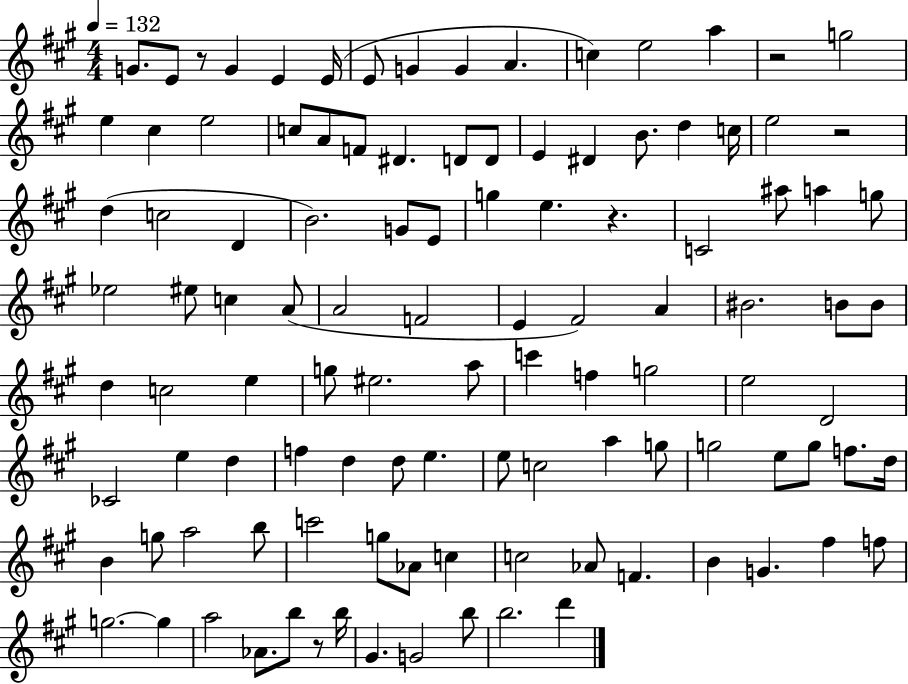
{
  \clef treble
  \numericTimeSignature
  \time 4/4
  \key a \major
  \tempo 4 = 132
  g'8. e'8 r8 g'4 e'4 e'16( | e'8 g'4 g'4 a'4. | c''4) e''2 a''4 | r2 g''2 | \break e''4 cis''4 e''2 | c''8 a'8 f'8 dis'4. d'8 d'8 | e'4 dis'4 b'8. d''4 c''16 | e''2 r2 | \break d''4( c''2 d'4 | b'2.) g'8 e'8 | g''4 e''4. r4. | c'2 ais''8 a''4 g''8 | \break ees''2 eis''8 c''4 a'8( | a'2 f'2 | e'4 fis'2) a'4 | bis'2. b'8 b'8 | \break d''4 c''2 e''4 | g''8 eis''2. a''8 | c'''4 f''4 g''2 | e''2 d'2 | \break ces'2 e''4 d''4 | f''4 d''4 d''8 e''4. | e''8 c''2 a''4 g''8 | g''2 e''8 g''8 f''8. d''16 | \break b'4 g''8 a''2 b''8 | c'''2 g''8 aes'8 c''4 | c''2 aes'8 f'4. | b'4 g'4. fis''4 f''8 | \break g''2.~ g''4 | a''2 aes'8. b''8 r8 b''16 | gis'4. g'2 b''8 | b''2. d'''4 | \break \bar "|."
}